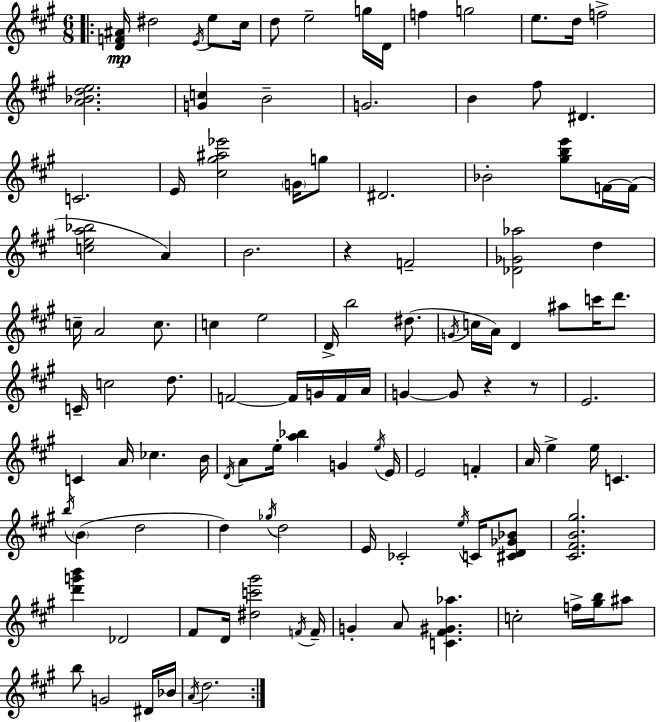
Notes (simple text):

[D4,F4,A#4]/s D#5/h {E4/s} E5/e C#5/s D5/e E5/h G5/s D4/s F5/q G5/h E5/e. D5/s F5/h [A4,Bb4,D5,E5]/h. [G4,C5]/q B4/h G4/h. B4/q F#5/e D#4/q. C4/h. E4/s [C#5,G#5,A#5,Eb6]/h G4/s G5/e D#4/h. Bb4/h [G#5,B5,E6]/e F4/s F4/s [C5,E5,A5,Bb5]/h A4/q B4/h. R/q F4/h [Db4,Gb4,Ab5]/h D5/q C5/s A4/h C5/e. C5/q E5/h D4/s B5/h D#5/e. {G4/s} C5/s A4/s D4/q A#5/e C6/s D6/e. C4/s C5/h D5/e. F4/h F4/s G4/s F4/s A4/s G4/q G4/e R/q R/e E4/h. C4/q A4/s Cb5/q. B4/s {D4/s} A4/e E5/s [A5,Bb5]/q G4/q {E5/s} E4/s E4/h F4/q A4/s E5/q E5/s C4/q. {B5/s} B4/q D5/h D5/q {Gb5/s} D5/h E4/s Cb4/h {E5/s} C4/s [C#4,D4,Gb4,Bb4]/e [C#4,F#4,B4,G#5]/h. [D6,G6,B6]/q Db4/h F#4/e D4/s [D#5,C6,G#6]/h {F4/s} F4/s G4/q A4/e [C4,F#4,G#4,Ab5]/q. C5/h F5/s [G#5,B5]/s A#5/e B5/e G4/h D#4/s Bb4/s {A4/s} D5/h.